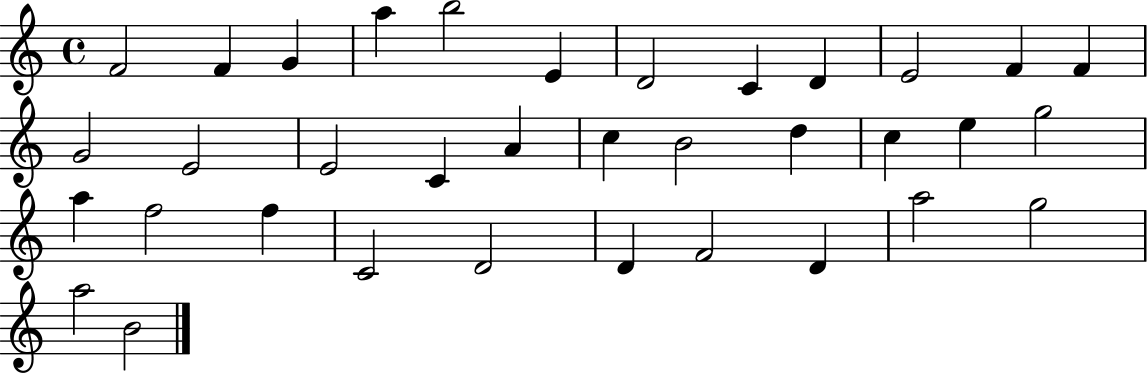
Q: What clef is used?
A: treble